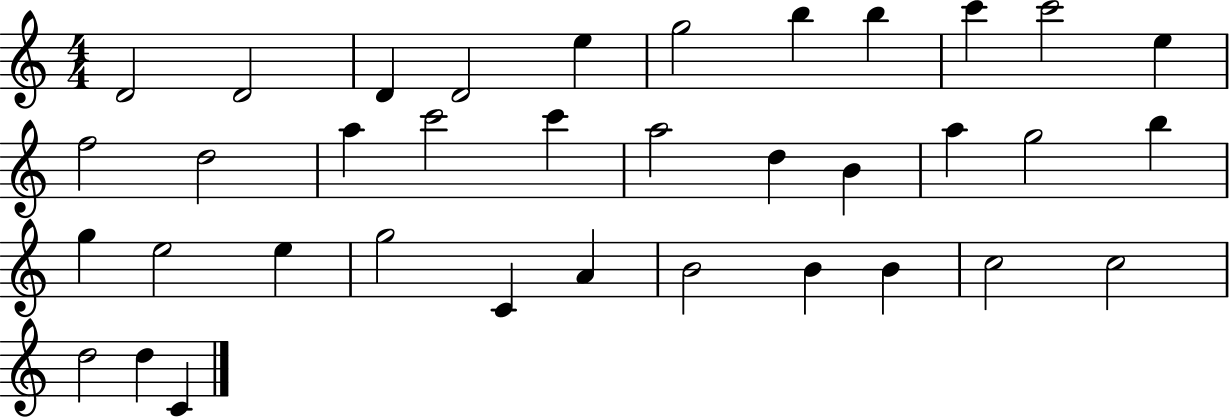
{
  \clef treble
  \numericTimeSignature
  \time 4/4
  \key c \major
  d'2 d'2 | d'4 d'2 e''4 | g''2 b''4 b''4 | c'''4 c'''2 e''4 | \break f''2 d''2 | a''4 c'''2 c'''4 | a''2 d''4 b'4 | a''4 g''2 b''4 | \break g''4 e''2 e''4 | g''2 c'4 a'4 | b'2 b'4 b'4 | c''2 c''2 | \break d''2 d''4 c'4 | \bar "|."
}